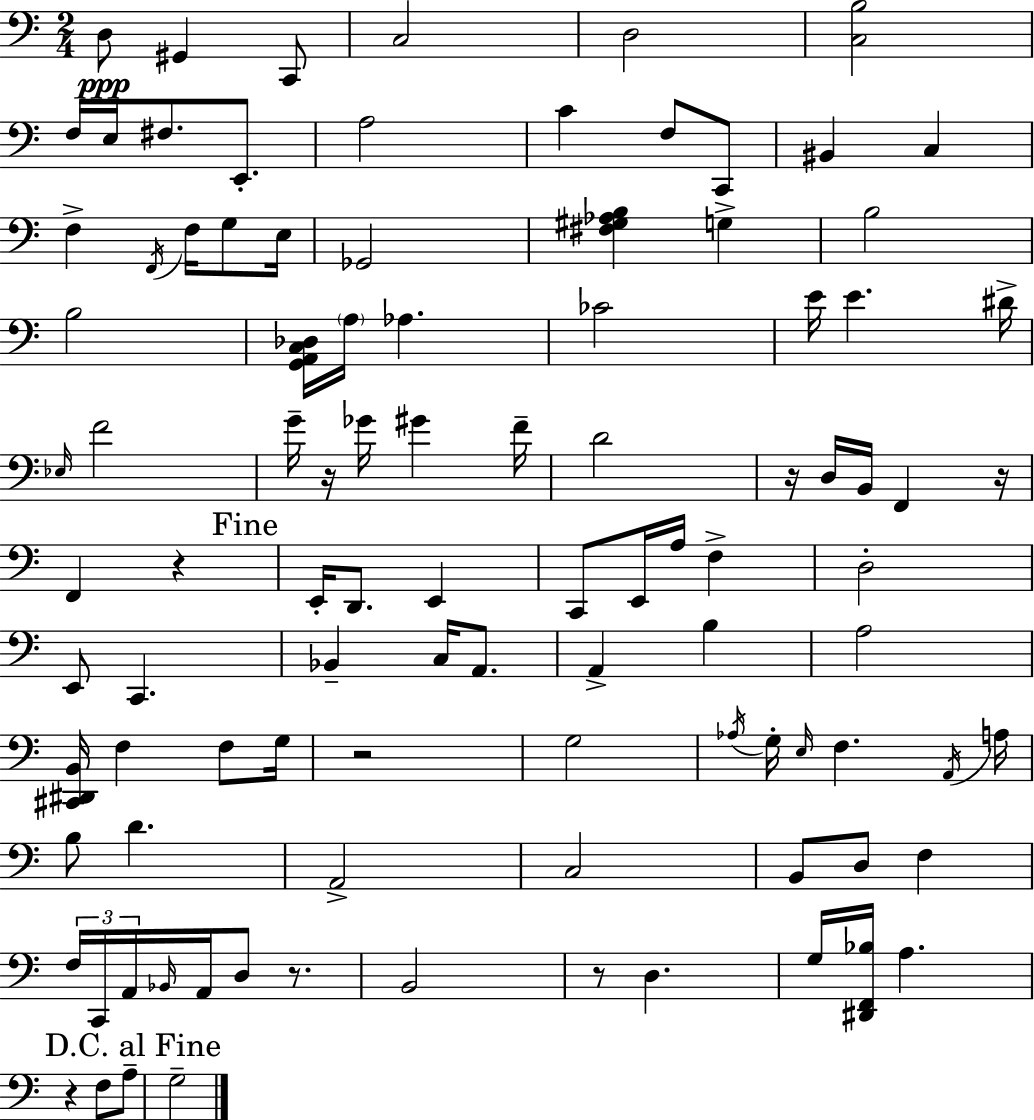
D3/e G#2/q C2/e C3/h D3/h [C3,B3]/h F3/s E3/s F#3/e. E2/e. A3/h C4/q F3/e C2/e B#2/q C3/q F3/q {F2/s} F3/s G3/e E3/s Gb2/h [F#3,G#3,Ab3,B3]/q G3/q B3/h B3/h [G2,A2,C3,Db3]/s A3/s Ab3/q. Cb4/h E4/s E4/q. D#4/s {Eb3/s} F4/h G4/s R/s Gb4/s G#4/q F4/s D4/h R/s D3/s B2/s F2/q R/s F2/q R/q E2/s D2/e. E2/q C2/e E2/s A3/s F3/q D3/h E2/e C2/q. Bb2/q C3/s A2/e. A2/q B3/q A3/h [C#2,D#2,B2]/s F3/q F3/e G3/s R/h G3/h {Ab3/s} G3/s {E3/s} F3/q. {A2/s} A3/s B3/e D4/q. A2/h C3/h B2/e D3/e F3/q 3(F3/s C2/s A2/s) {Bb2/s} A2/s D3/e R/e. B2/h R/e D3/q. G3/s [D#2,F2,Bb3]/s A3/q. R/q F3/e A3/e G3/h